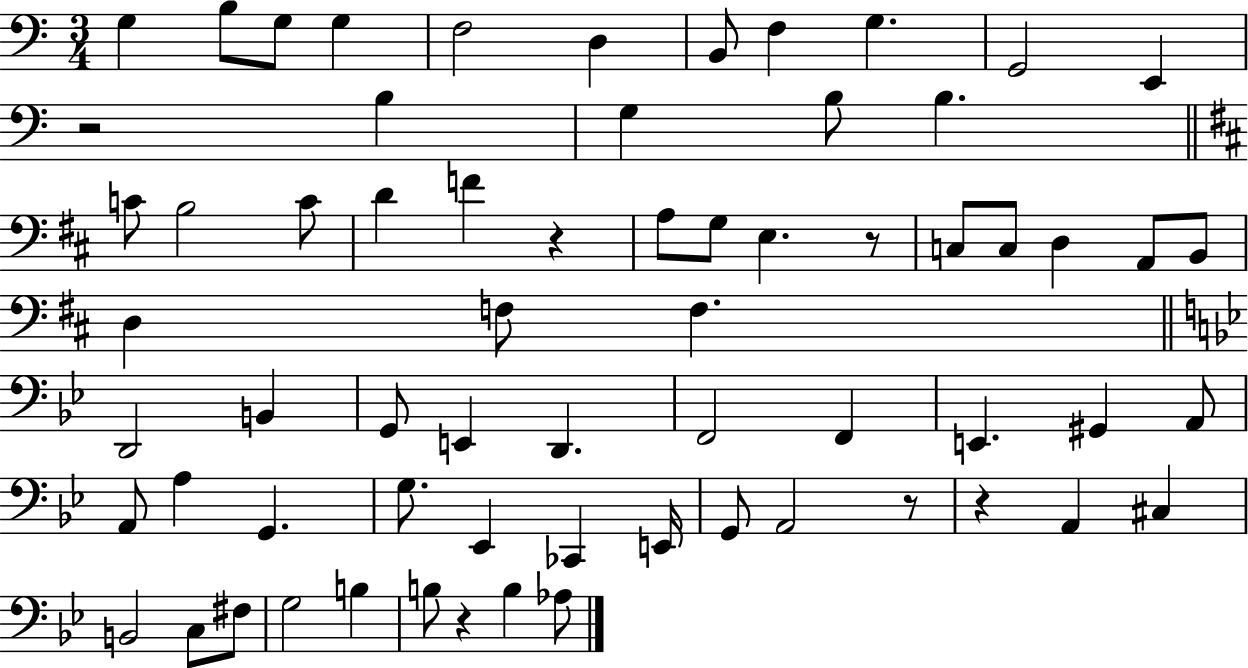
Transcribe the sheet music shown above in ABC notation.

X:1
T:
M:3/4
L:1/8
K:C clef=bass
G,2 B, G, G,2 | F,4 D,2 | B,, F,2 G,3 | G,,4 E,,2 |
z4 B,2 | G,2 B, B,3 ||
K:D clef=bass
=C B,4 =C | D2 =F2 z2 | A, G, E,3 z | =C, =C, D,2 A,, B,, |
D,2 =F, =F,3 ||
K:Bb clef=bass
D,,4 =B,,2 | G,, =E,,2 D,,3 | F,,4 F,,2 | =E,,3 ^G,,2 A,, |
A,, A,2 G,,3 | G,3/2 E,,2 _C,,2 =E,,/2 | G,, A,,4 z | z2 A,,2 ^C,2 |
=B,,4 C, ^F, | G,4 =B,2 | =B, z2 =B,2 _A, |]